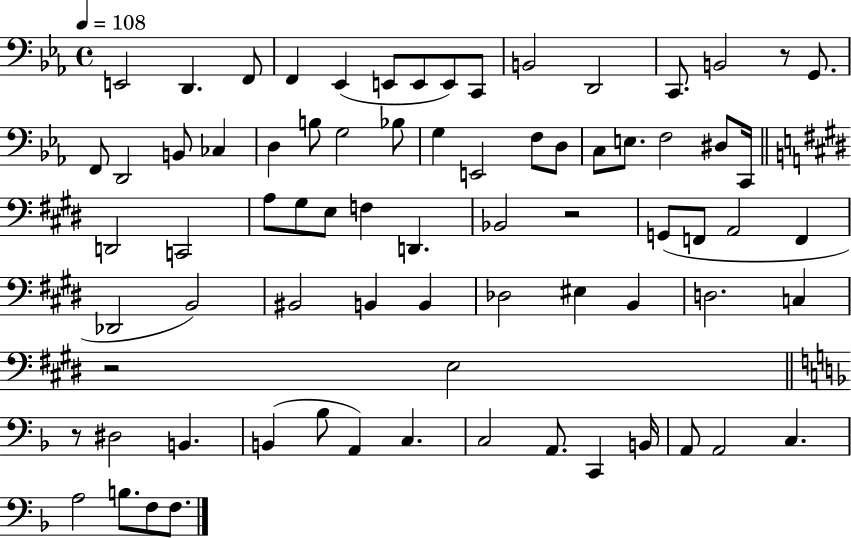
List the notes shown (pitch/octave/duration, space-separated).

E2/h D2/q. F2/e F2/q Eb2/q E2/e E2/e E2/e C2/e B2/h D2/h C2/e. B2/h R/e G2/e. F2/e D2/h B2/e Cb3/q D3/q B3/e G3/h Bb3/e G3/q E2/h F3/e D3/e C3/e E3/e. F3/h D#3/e C2/s D2/h C2/h A3/e G#3/e E3/e F3/q D2/q. Bb2/h R/h G2/e F2/e A2/h F2/q Db2/h B2/h B#2/h B2/q B2/q Db3/h E#3/q B2/q D3/h. C3/q R/h E3/h R/e D#3/h B2/q. B2/q Bb3/e A2/q C3/q. C3/h A2/e. C2/q B2/s A2/e A2/h C3/q. A3/h B3/e. F3/e F3/e.